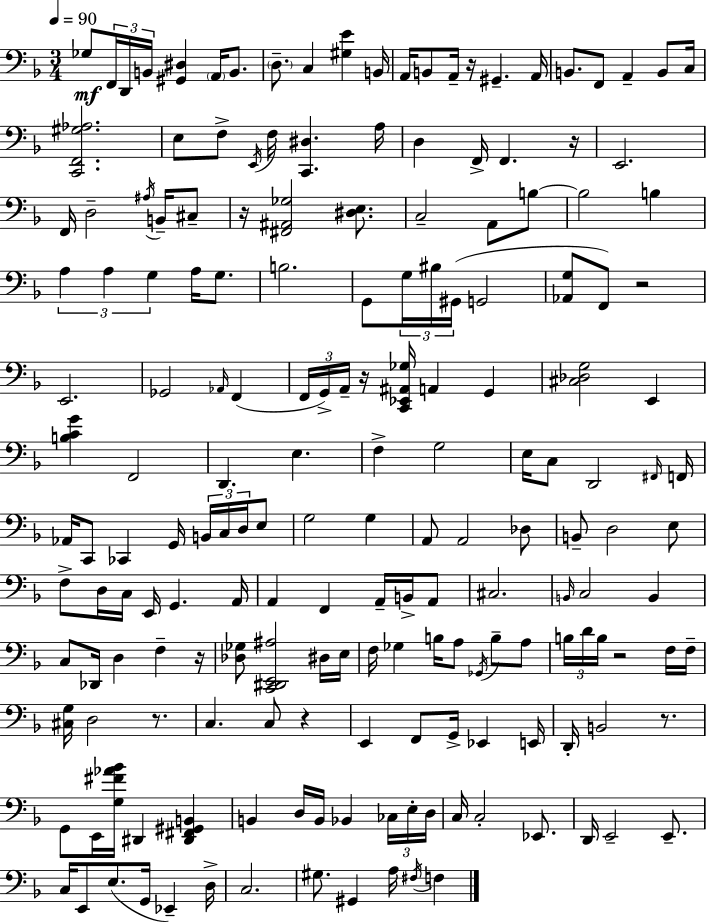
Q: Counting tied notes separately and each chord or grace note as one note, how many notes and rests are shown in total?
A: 182